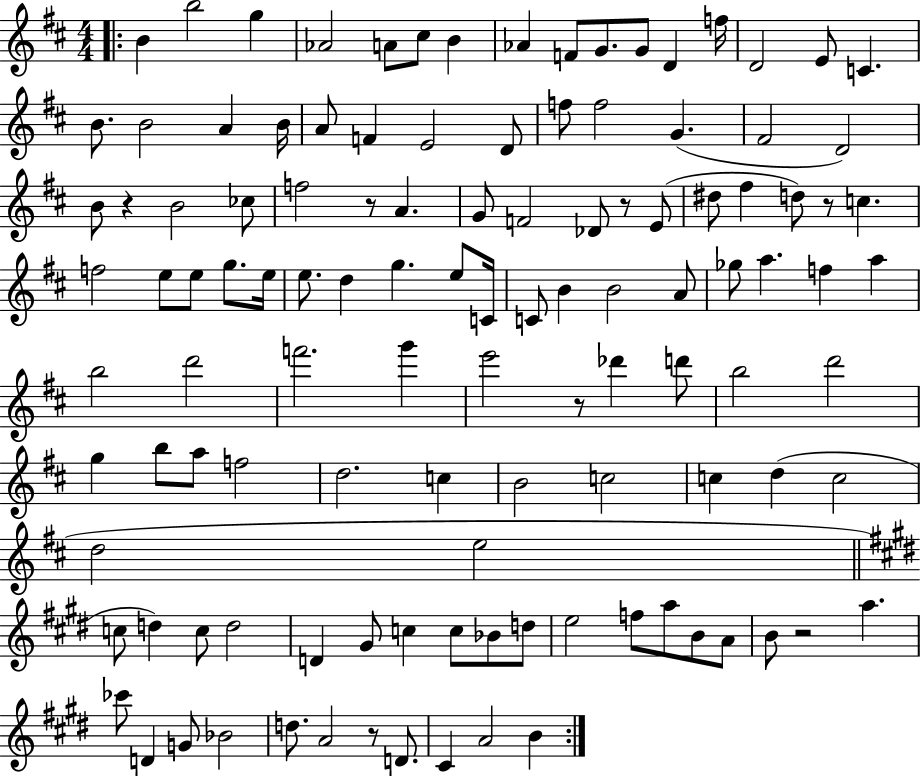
{
  \clef treble
  \numericTimeSignature
  \time 4/4
  \key d \major
  \repeat volta 2 { \bar ".|:" b'4 b''2 g''4 | aes'2 a'8 cis''8 b'4 | aes'4 f'8 g'8. g'8 d'4 f''16 | d'2 e'8 c'4. | \break b'8. b'2 a'4 b'16 | a'8 f'4 e'2 d'8 | f''8 f''2 g'4.( | fis'2 d'2) | \break b'8 r4 b'2 ces''8 | f''2 r8 a'4. | g'8 f'2 des'8 r8 e'8( | dis''8 fis''4 d''8) r8 c''4. | \break f''2 e''8 e''8 g''8. e''16 | e''8. d''4 g''4. e''8 c'16 | c'8 b'4 b'2 a'8 | ges''8 a''4. f''4 a''4 | \break b''2 d'''2 | f'''2. g'''4 | e'''2 r8 des'''4 d'''8 | b''2 d'''2 | \break g''4 b''8 a''8 f''2 | d''2. c''4 | b'2 c''2 | c''4 d''4( c''2 | \break d''2 e''2 | \bar "||" \break \key e \major c''8 d''4) c''8 d''2 | d'4 gis'8 c''4 c''8 bes'8 d''8 | e''2 f''8 a''8 b'8 a'8 | b'8 r2 a''4. | \break ces'''8 d'4 g'8 bes'2 | d''8. a'2 r8 d'8. | cis'4 a'2 b'4 | }
}